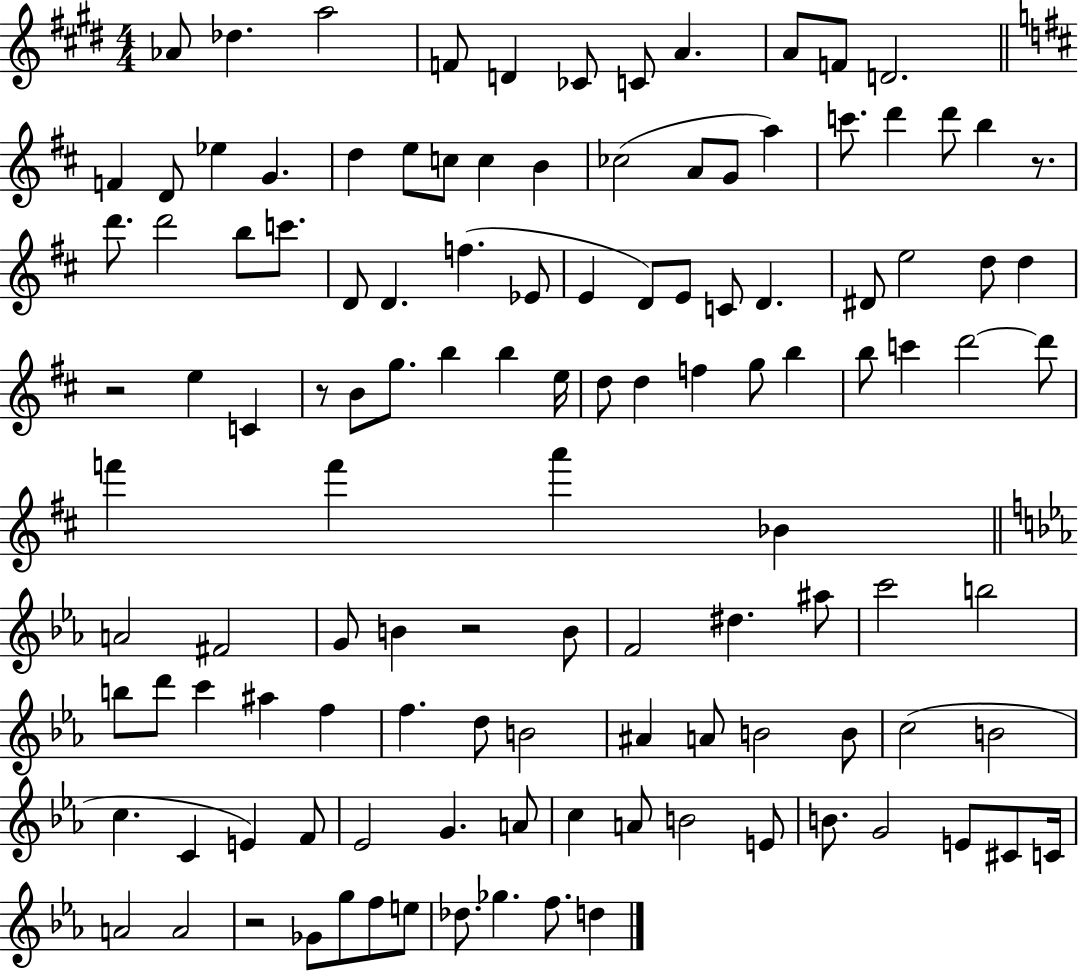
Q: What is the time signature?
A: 4/4